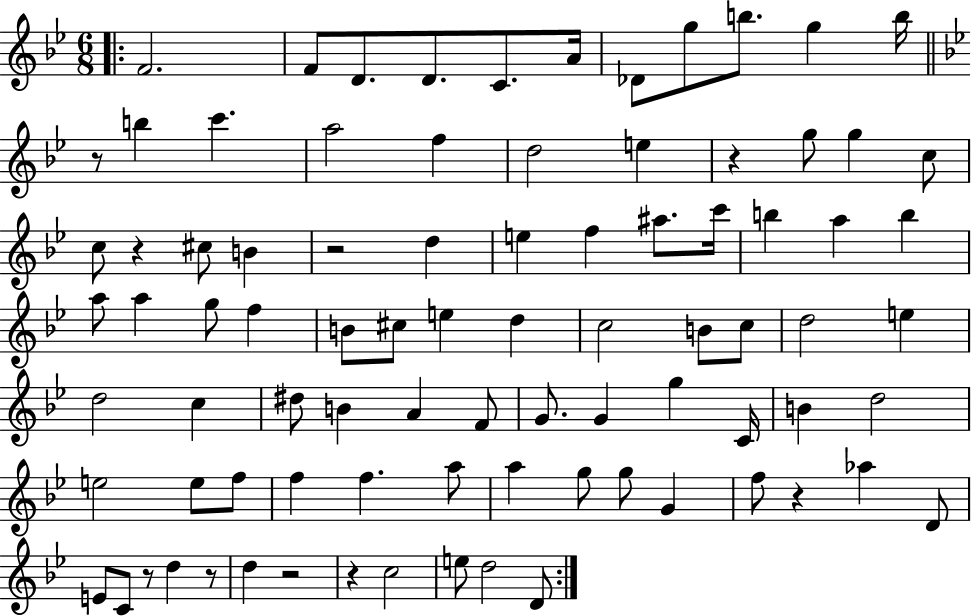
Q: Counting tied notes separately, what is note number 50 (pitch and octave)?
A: F4